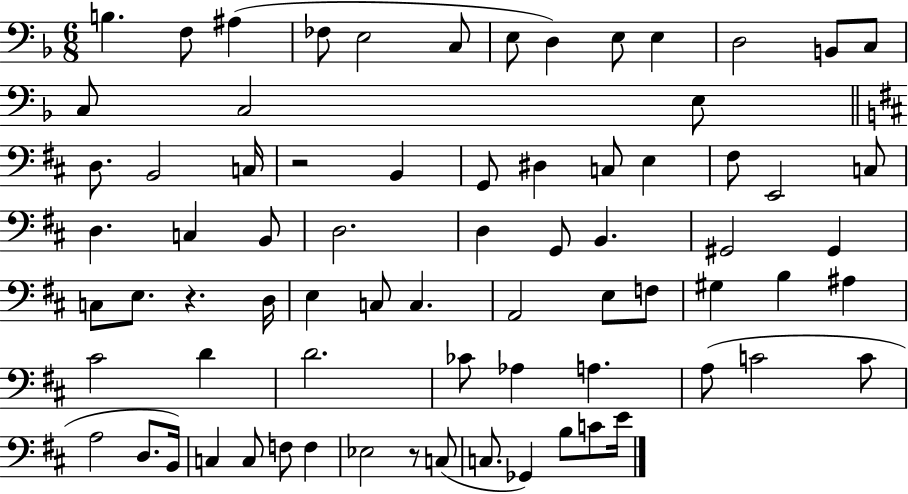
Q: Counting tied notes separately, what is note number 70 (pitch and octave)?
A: C4